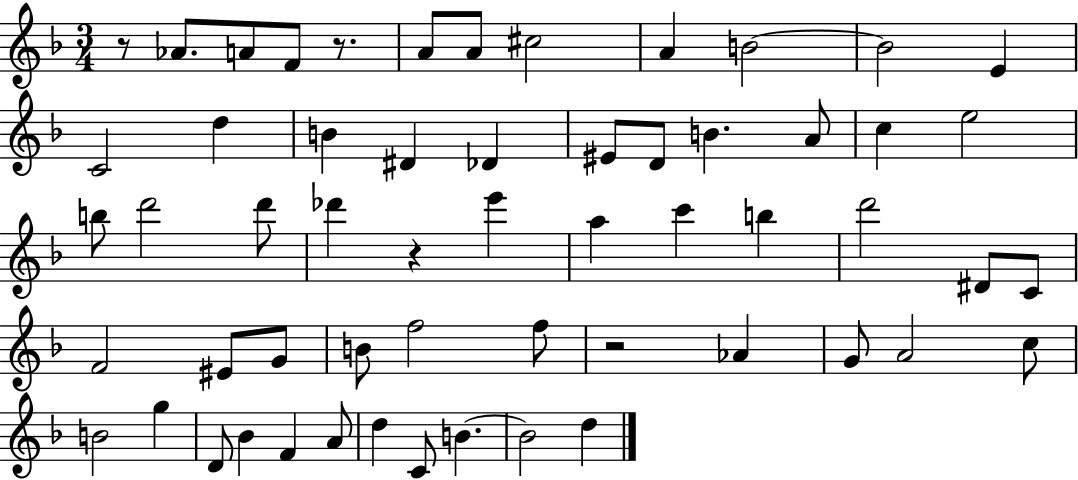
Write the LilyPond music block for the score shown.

{
  \clef treble
  \numericTimeSignature
  \time 3/4
  \key f \major
  r8 aes'8. a'8 f'8 r8. | a'8 a'8 cis''2 | a'4 b'2~ | b'2 e'4 | \break c'2 d''4 | b'4 dis'4 des'4 | eis'8 d'8 b'4. a'8 | c''4 e''2 | \break b''8 d'''2 d'''8 | des'''4 r4 e'''4 | a''4 c'''4 b''4 | d'''2 dis'8 c'8 | \break f'2 eis'8 g'8 | b'8 f''2 f''8 | r2 aes'4 | g'8 a'2 c''8 | \break b'2 g''4 | d'8 bes'4 f'4 a'8 | d''4 c'8 b'4.~ | b'2 d''4 | \break \bar "|."
}